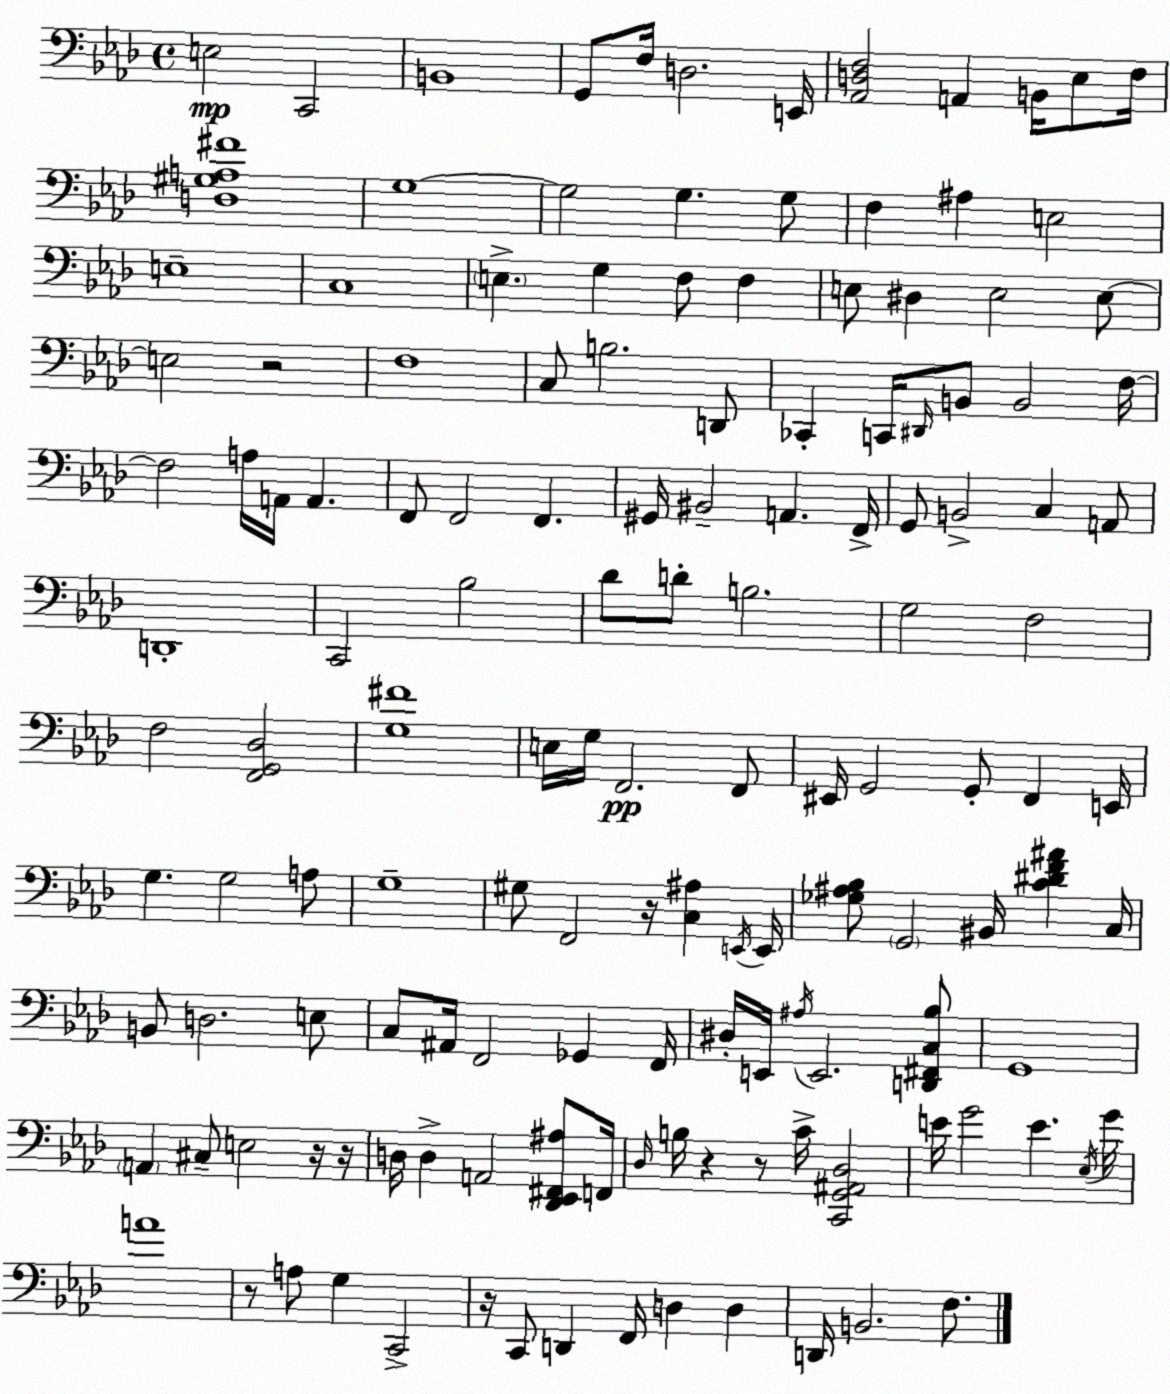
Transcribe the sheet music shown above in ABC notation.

X:1
T:
M:C
L:1/8
K:Fm clef=bass
!mp!=E,4 C,,4 | =B,,8 | G,, F,/2 =D,6 =E,,/2 | [A,,=D,F,]4 =A,,2 =B,,/2 E, F,/2 |
[=D,^G,=A,^F]8 | G,8- | G,4 G,3 G, | F,2 ^A,2 =E,4 |
!tenuto!=E,8 | C,8 | !accent!=E,3 G,2 F, F,2 | =E, ^D,2 =E,4 =E,- |
=E,4 z4 | F,8 | C, =B,6 =D,, | ._C,,2 =C,,/2 {^D,,/2} =B,, =B,,4 F,/2- |
F,4 =A,/2 =A,,/2 =A,,3 | F,, F,,4 F,,3 | ^G,,/2 !tenuto!^B,,4 =A,,3 !accent!F,,/2 | G,, !accent!=B,,4 C,2 =A,, |
.=D,,8 | C,,4 B,4 | D .=D =B,6 | G,4 F,4 |
F,4 [F,,G,,D,]4 | [G,^F]8 | =E,/2 G,/2 !pp!F,,6 F,, | ^E,,/2 G,,4 .G,, F,,2 =E,,/2 |
G,3 G,4 =A, | !tenuto!G,8 | ^G, F,,4 z/2 [C,^A,]2 {/=E,,/2} =E,,/2 | [_G,^A,B,] =G,,4 ^B,,/2 [C^DF^A]2 C,/2 |
=B,, =D,6 =E, | C, ^A,,/2 F,,4 _G,,2 F,,/2 | .^D,/2 =E,,/2 {/^A,/2} =E,,6 [=D,,^F,,C,B,] | G,,8 |
=A,,2 !tenuto!^C, =E,4 z/2 z/2 | =D,/2 !accent!=D,2 =A,,4 [_D,,E,,^F,,^A,] =F,,/2 | {D,/2} =B,/2 z2 z !accent!C/2 [C,,G,,^A,,D,]4 | =E/2 G4 =E3 {/_E,/2} G/2 |
=A8 | z =A, G,2 !accent!C,,4 | z/2 C,, =D,,2 F,,/2 =D,2 =D,2 | =D,,/2 =B,,6 F,3/2 |]